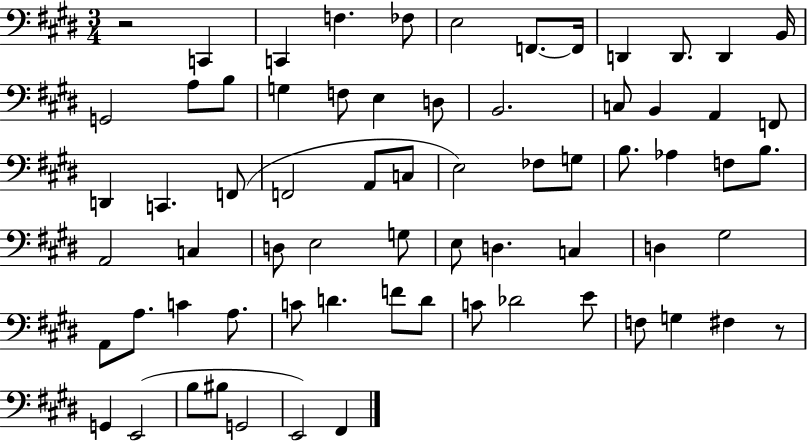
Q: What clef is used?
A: bass